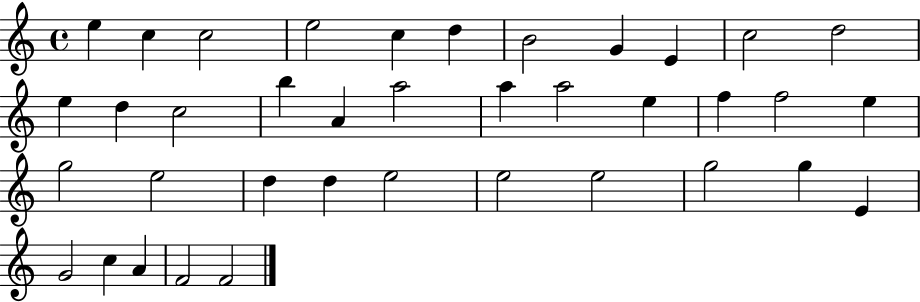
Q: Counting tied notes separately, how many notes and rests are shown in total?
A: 38